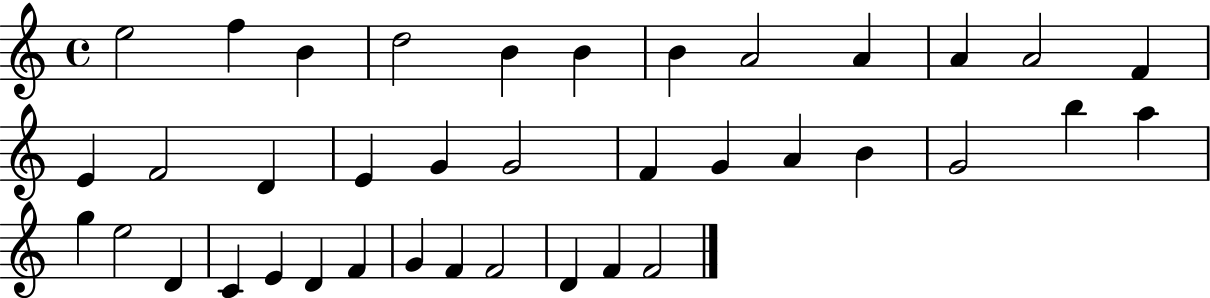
{
  \clef treble
  \time 4/4
  \defaultTimeSignature
  \key c \major
  e''2 f''4 b'4 | d''2 b'4 b'4 | b'4 a'2 a'4 | a'4 a'2 f'4 | \break e'4 f'2 d'4 | e'4 g'4 g'2 | f'4 g'4 a'4 b'4 | g'2 b''4 a''4 | \break g''4 e''2 d'4 | c'4 e'4 d'4 f'4 | g'4 f'4 f'2 | d'4 f'4 f'2 | \break \bar "|."
}